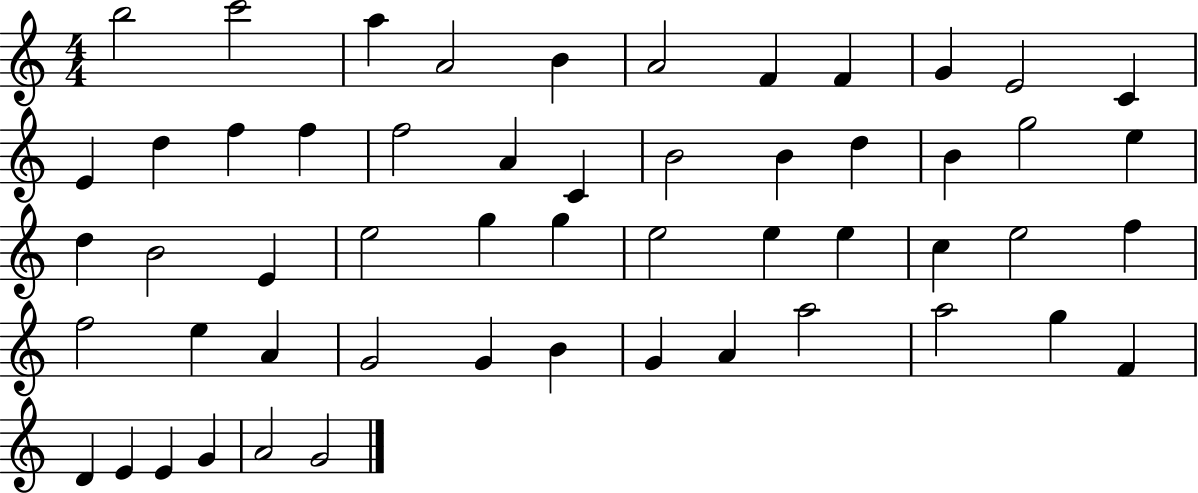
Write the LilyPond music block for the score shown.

{
  \clef treble
  \numericTimeSignature
  \time 4/4
  \key c \major
  b''2 c'''2 | a''4 a'2 b'4 | a'2 f'4 f'4 | g'4 e'2 c'4 | \break e'4 d''4 f''4 f''4 | f''2 a'4 c'4 | b'2 b'4 d''4 | b'4 g''2 e''4 | \break d''4 b'2 e'4 | e''2 g''4 g''4 | e''2 e''4 e''4 | c''4 e''2 f''4 | \break f''2 e''4 a'4 | g'2 g'4 b'4 | g'4 a'4 a''2 | a''2 g''4 f'4 | \break d'4 e'4 e'4 g'4 | a'2 g'2 | \bar "|."
}